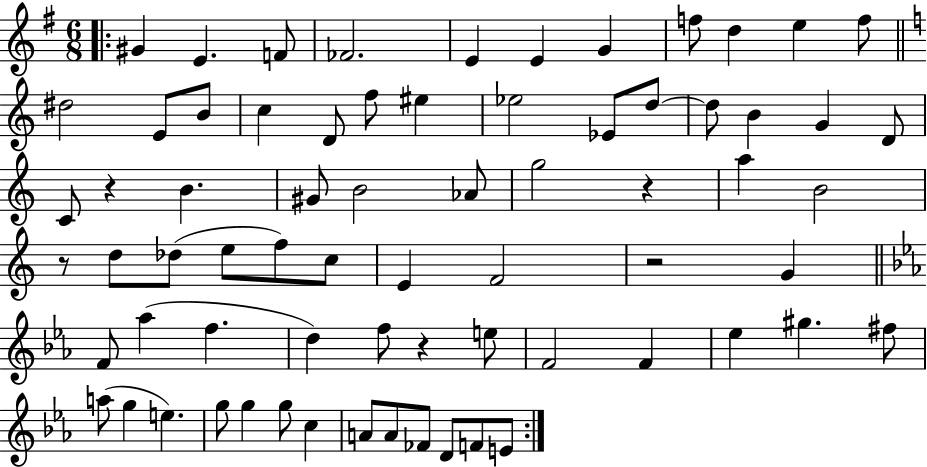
G#4/q E4/q. F4/e Fb4/h. E4/q E4/q G4/q F5/e D5/q E5/q F5/e D#5/h E4/e B4/e C5/q D4/e F5/e E#5/q Eb5/h Eb4/e D5/e D5/e B4/q G4/q D4/e C4/e R/q B4/q. G#4/e B4/h Ab4/e G5/h R/q A5/q B4/h R/e D5/e Db5/e E5/e F5/e C5/e E4/q F4/h R/h G4/q F4/e Ab5/q F5/q. D5/q F5/e R/q E5/e F4/h F4/q Eb5/q G#5/q. F#5/e A5/e G5/q E5/q. G5/e G5/q G5/e C5/q A4/e A4/e Fb4/e D4/e F4/e E4/e